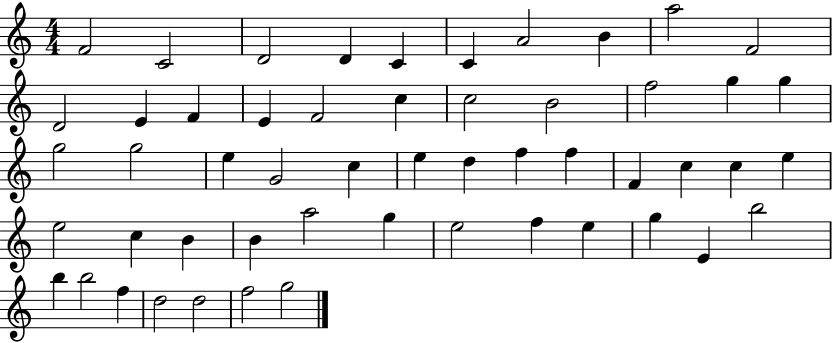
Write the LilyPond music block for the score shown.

{
  \clef treble
  \numericTimeSignature
  \time 4/4
  \key c \major
  f'2 c'2 | d'2 d'4 c'4 | c'4 a'2 b'4 | a''2 f'2 | \break d'2 e'4 f'4 | e'4 f'2 c''4 | c''2 b'2 | f''2 g''4 g''4 | \break g''2 g''2 | e''4 g'2 c''4 | e''4 d''4 f''4 f''4 | f'4 c''4 c''4 e''4 | \break e''2 c''4 b'4 | b'4 a''2 g''4 | e''2 f''4 e''4 | g''4 e'4 b''2 | \break b''4 b''2 f''4 | d''2 d''2 | f''2 g''2 | \bar "|."
}